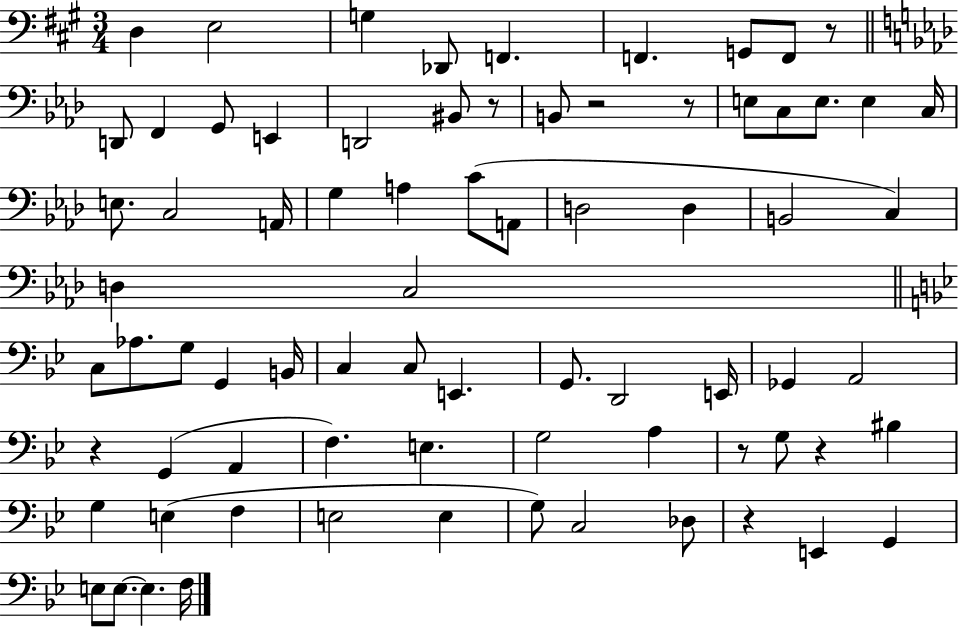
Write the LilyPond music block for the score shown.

{
  \clef bass
  \numericTimeSignature
  \time 3/4
  \key a \major
  d4 e2 | g4 des,8 f,4. | f,4. g,8 f,8 r8 | \bar "||" \break \key aes \major d,8 f,4 g,8 e,4 | d,2 bis,8 r8 | b,8 r2 r8 | e8 c8 e8. e4 c16 | \break e8. c2 a,16 | g4 a4 c'8( a,8 | d2 d4 | b,2 c4) | \break d4 c2 | \bar "||" \break \key bes \major c8 aes8. g8 g,4 b,16 | c4 c8 e,4. | g,8. d,2 e,16 | ges,4 a,2 | \break r4 g,4( a,4 | f4.) e4. | g2 a4 | r8 g8 r4 bis4 | \break g4 e4( f4 | e2 e4 | g8) c2 des8 | r4 e,4 g,4 | \break e8 e8.~ e4. f16 | \bar "|."
}